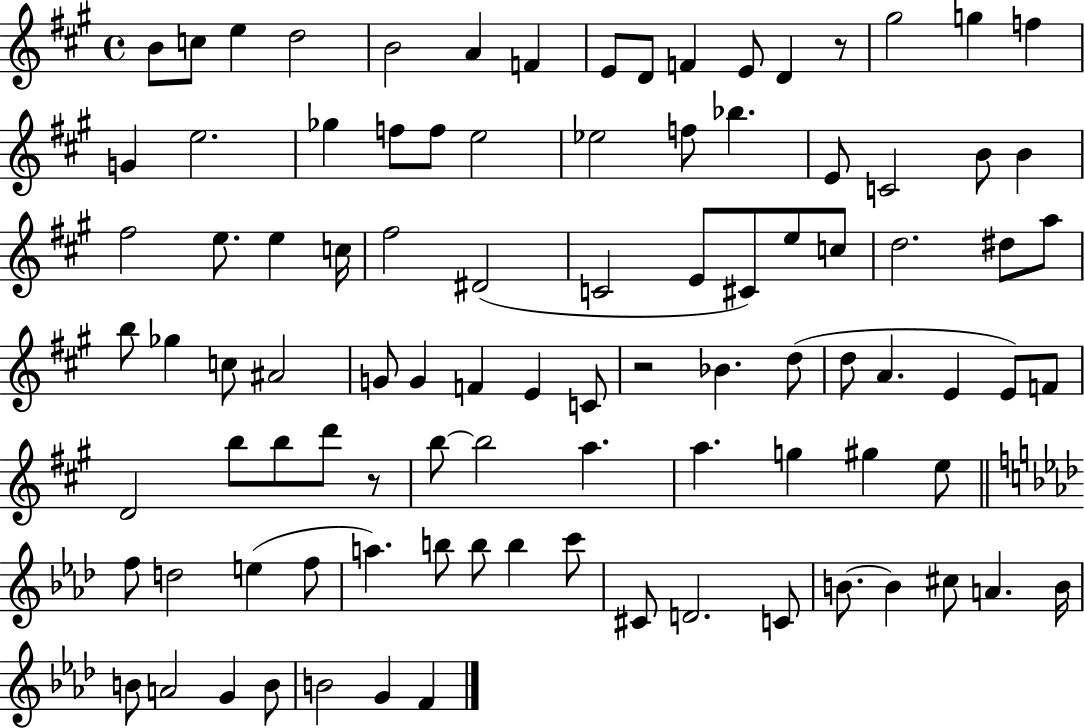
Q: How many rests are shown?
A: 3